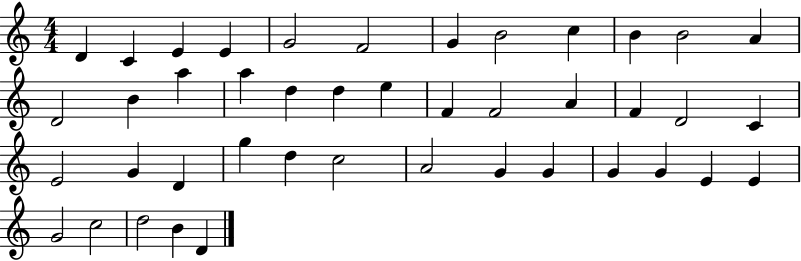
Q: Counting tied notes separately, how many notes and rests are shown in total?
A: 43